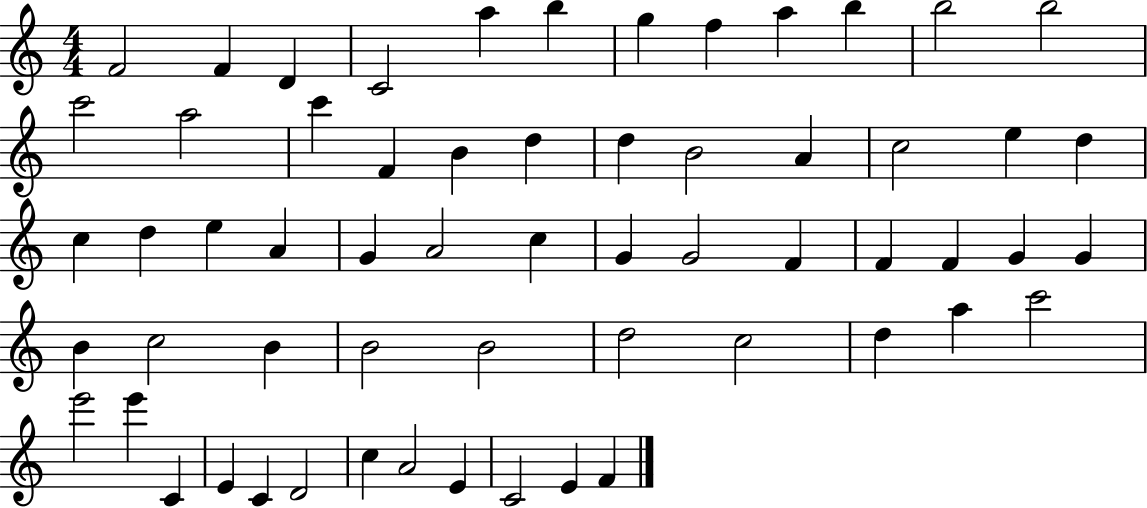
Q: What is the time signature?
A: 4/4